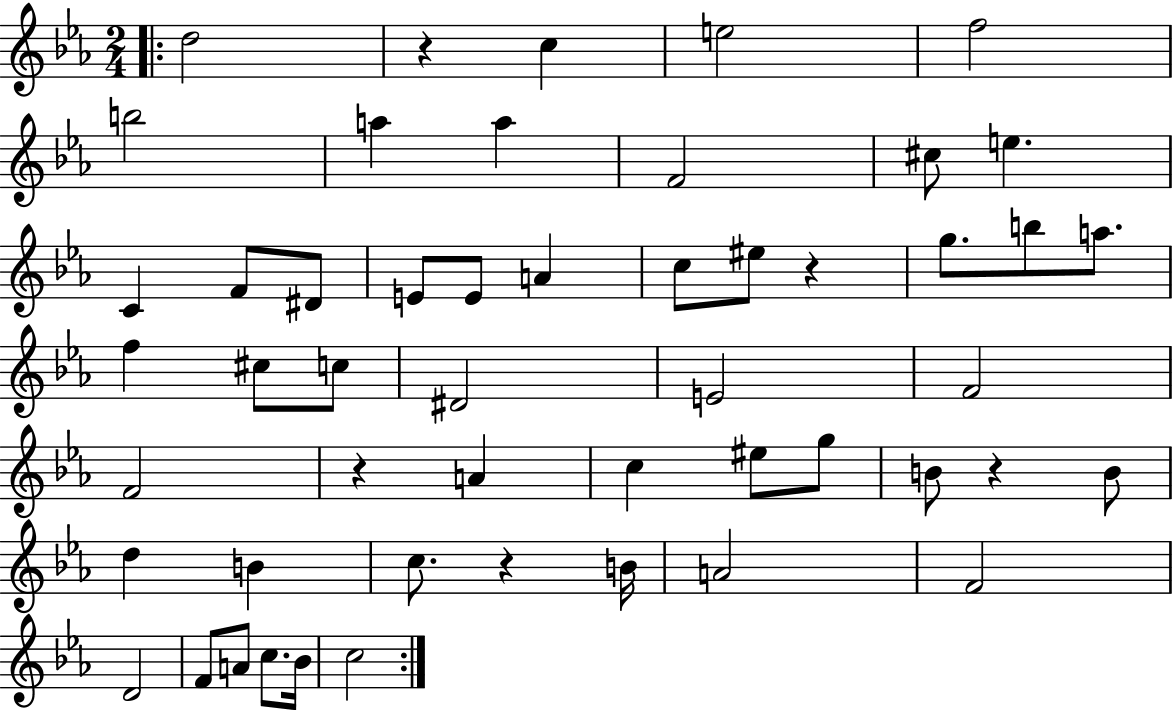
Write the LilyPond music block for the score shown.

{
  \clef treble
  \numericTimeSignature
  \time 2/4
  \key ees \major
  \repeat volta 2 { \bar ".|:" d''2 | r4 c''4 | e''2 | f''2 | \break b''2 | a''4 a''4 | f'2 | cis''8 e''4. | \break c'4 f'8 dis'8 | e'8 e'8 a'4 | c''8 eis''8 r4 | g''8. b''8 a''8. | \break f''4 cis''8 c''8 | dis'2 | e'2 | f'2 | \break f'2 | r4 a'4 | c''4 eis''8 g''8 | b'8 r4 b'8 | \break d''4 b'4 | c''8. r4 b'16 | a'2 | f'2 | \break d'2 | f'8 a'8 c''8. bes'16 | c''2 | }
}